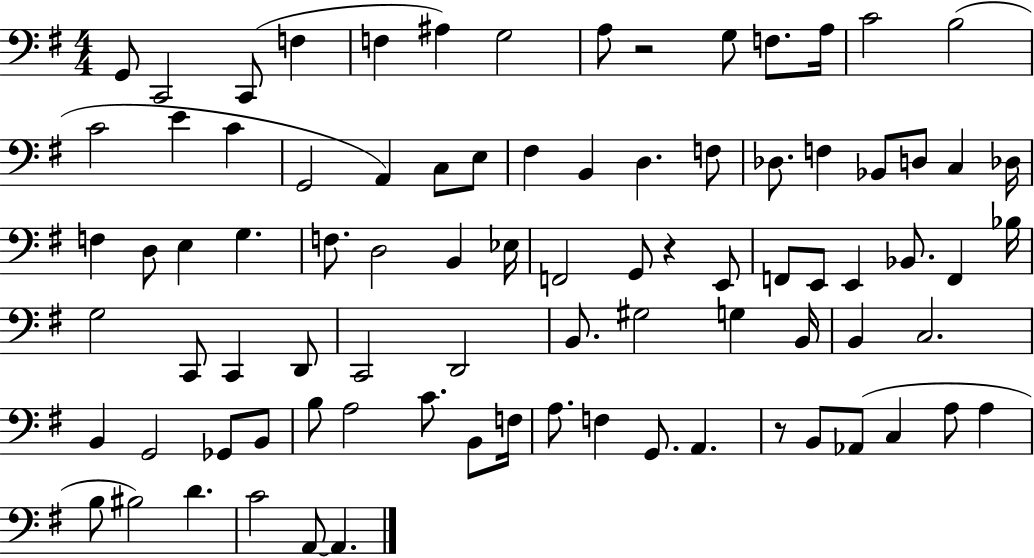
X:1
T:
M:4/4
L:1/8
K:G clef=bass
G,, C,,4 (C,, =F,2 | =F,2 ^A,2) G,4 | A, z4 G, =F,3/2 A,/2 | C4 (B,4 |
C4 E2 C2 | G,,4 A,,2) C, E, | F,2 B,,2 D,3 =F, | _D,3/2 =F,2 _B,, =D, C,2 _D,/2 |
=F,2 D, E,2 G,3 | =F,3/2 D,4 B,,2 _E,/2 | =F,,4 G,, z2 E,, | =F,, E,, E,,2 _B,,3/2 =F,,2 _B,/2 |
G,4 C,, C,,2 D,, | C,,4 D,,4 | B,,3/2 ^G,4 =G,2 B,,/2 | B,,2 C,6 |
B,,2 G,,4 _G,, B,, | B, A,4 C3/2 B,, =F,/2 | A,3/2 =F,2 G,,3/2 A,,3 | z B,, (_A,, C,2 =A, =A,2 |
B, ^B,4) D3 | C4 A,,- A,,3 |]